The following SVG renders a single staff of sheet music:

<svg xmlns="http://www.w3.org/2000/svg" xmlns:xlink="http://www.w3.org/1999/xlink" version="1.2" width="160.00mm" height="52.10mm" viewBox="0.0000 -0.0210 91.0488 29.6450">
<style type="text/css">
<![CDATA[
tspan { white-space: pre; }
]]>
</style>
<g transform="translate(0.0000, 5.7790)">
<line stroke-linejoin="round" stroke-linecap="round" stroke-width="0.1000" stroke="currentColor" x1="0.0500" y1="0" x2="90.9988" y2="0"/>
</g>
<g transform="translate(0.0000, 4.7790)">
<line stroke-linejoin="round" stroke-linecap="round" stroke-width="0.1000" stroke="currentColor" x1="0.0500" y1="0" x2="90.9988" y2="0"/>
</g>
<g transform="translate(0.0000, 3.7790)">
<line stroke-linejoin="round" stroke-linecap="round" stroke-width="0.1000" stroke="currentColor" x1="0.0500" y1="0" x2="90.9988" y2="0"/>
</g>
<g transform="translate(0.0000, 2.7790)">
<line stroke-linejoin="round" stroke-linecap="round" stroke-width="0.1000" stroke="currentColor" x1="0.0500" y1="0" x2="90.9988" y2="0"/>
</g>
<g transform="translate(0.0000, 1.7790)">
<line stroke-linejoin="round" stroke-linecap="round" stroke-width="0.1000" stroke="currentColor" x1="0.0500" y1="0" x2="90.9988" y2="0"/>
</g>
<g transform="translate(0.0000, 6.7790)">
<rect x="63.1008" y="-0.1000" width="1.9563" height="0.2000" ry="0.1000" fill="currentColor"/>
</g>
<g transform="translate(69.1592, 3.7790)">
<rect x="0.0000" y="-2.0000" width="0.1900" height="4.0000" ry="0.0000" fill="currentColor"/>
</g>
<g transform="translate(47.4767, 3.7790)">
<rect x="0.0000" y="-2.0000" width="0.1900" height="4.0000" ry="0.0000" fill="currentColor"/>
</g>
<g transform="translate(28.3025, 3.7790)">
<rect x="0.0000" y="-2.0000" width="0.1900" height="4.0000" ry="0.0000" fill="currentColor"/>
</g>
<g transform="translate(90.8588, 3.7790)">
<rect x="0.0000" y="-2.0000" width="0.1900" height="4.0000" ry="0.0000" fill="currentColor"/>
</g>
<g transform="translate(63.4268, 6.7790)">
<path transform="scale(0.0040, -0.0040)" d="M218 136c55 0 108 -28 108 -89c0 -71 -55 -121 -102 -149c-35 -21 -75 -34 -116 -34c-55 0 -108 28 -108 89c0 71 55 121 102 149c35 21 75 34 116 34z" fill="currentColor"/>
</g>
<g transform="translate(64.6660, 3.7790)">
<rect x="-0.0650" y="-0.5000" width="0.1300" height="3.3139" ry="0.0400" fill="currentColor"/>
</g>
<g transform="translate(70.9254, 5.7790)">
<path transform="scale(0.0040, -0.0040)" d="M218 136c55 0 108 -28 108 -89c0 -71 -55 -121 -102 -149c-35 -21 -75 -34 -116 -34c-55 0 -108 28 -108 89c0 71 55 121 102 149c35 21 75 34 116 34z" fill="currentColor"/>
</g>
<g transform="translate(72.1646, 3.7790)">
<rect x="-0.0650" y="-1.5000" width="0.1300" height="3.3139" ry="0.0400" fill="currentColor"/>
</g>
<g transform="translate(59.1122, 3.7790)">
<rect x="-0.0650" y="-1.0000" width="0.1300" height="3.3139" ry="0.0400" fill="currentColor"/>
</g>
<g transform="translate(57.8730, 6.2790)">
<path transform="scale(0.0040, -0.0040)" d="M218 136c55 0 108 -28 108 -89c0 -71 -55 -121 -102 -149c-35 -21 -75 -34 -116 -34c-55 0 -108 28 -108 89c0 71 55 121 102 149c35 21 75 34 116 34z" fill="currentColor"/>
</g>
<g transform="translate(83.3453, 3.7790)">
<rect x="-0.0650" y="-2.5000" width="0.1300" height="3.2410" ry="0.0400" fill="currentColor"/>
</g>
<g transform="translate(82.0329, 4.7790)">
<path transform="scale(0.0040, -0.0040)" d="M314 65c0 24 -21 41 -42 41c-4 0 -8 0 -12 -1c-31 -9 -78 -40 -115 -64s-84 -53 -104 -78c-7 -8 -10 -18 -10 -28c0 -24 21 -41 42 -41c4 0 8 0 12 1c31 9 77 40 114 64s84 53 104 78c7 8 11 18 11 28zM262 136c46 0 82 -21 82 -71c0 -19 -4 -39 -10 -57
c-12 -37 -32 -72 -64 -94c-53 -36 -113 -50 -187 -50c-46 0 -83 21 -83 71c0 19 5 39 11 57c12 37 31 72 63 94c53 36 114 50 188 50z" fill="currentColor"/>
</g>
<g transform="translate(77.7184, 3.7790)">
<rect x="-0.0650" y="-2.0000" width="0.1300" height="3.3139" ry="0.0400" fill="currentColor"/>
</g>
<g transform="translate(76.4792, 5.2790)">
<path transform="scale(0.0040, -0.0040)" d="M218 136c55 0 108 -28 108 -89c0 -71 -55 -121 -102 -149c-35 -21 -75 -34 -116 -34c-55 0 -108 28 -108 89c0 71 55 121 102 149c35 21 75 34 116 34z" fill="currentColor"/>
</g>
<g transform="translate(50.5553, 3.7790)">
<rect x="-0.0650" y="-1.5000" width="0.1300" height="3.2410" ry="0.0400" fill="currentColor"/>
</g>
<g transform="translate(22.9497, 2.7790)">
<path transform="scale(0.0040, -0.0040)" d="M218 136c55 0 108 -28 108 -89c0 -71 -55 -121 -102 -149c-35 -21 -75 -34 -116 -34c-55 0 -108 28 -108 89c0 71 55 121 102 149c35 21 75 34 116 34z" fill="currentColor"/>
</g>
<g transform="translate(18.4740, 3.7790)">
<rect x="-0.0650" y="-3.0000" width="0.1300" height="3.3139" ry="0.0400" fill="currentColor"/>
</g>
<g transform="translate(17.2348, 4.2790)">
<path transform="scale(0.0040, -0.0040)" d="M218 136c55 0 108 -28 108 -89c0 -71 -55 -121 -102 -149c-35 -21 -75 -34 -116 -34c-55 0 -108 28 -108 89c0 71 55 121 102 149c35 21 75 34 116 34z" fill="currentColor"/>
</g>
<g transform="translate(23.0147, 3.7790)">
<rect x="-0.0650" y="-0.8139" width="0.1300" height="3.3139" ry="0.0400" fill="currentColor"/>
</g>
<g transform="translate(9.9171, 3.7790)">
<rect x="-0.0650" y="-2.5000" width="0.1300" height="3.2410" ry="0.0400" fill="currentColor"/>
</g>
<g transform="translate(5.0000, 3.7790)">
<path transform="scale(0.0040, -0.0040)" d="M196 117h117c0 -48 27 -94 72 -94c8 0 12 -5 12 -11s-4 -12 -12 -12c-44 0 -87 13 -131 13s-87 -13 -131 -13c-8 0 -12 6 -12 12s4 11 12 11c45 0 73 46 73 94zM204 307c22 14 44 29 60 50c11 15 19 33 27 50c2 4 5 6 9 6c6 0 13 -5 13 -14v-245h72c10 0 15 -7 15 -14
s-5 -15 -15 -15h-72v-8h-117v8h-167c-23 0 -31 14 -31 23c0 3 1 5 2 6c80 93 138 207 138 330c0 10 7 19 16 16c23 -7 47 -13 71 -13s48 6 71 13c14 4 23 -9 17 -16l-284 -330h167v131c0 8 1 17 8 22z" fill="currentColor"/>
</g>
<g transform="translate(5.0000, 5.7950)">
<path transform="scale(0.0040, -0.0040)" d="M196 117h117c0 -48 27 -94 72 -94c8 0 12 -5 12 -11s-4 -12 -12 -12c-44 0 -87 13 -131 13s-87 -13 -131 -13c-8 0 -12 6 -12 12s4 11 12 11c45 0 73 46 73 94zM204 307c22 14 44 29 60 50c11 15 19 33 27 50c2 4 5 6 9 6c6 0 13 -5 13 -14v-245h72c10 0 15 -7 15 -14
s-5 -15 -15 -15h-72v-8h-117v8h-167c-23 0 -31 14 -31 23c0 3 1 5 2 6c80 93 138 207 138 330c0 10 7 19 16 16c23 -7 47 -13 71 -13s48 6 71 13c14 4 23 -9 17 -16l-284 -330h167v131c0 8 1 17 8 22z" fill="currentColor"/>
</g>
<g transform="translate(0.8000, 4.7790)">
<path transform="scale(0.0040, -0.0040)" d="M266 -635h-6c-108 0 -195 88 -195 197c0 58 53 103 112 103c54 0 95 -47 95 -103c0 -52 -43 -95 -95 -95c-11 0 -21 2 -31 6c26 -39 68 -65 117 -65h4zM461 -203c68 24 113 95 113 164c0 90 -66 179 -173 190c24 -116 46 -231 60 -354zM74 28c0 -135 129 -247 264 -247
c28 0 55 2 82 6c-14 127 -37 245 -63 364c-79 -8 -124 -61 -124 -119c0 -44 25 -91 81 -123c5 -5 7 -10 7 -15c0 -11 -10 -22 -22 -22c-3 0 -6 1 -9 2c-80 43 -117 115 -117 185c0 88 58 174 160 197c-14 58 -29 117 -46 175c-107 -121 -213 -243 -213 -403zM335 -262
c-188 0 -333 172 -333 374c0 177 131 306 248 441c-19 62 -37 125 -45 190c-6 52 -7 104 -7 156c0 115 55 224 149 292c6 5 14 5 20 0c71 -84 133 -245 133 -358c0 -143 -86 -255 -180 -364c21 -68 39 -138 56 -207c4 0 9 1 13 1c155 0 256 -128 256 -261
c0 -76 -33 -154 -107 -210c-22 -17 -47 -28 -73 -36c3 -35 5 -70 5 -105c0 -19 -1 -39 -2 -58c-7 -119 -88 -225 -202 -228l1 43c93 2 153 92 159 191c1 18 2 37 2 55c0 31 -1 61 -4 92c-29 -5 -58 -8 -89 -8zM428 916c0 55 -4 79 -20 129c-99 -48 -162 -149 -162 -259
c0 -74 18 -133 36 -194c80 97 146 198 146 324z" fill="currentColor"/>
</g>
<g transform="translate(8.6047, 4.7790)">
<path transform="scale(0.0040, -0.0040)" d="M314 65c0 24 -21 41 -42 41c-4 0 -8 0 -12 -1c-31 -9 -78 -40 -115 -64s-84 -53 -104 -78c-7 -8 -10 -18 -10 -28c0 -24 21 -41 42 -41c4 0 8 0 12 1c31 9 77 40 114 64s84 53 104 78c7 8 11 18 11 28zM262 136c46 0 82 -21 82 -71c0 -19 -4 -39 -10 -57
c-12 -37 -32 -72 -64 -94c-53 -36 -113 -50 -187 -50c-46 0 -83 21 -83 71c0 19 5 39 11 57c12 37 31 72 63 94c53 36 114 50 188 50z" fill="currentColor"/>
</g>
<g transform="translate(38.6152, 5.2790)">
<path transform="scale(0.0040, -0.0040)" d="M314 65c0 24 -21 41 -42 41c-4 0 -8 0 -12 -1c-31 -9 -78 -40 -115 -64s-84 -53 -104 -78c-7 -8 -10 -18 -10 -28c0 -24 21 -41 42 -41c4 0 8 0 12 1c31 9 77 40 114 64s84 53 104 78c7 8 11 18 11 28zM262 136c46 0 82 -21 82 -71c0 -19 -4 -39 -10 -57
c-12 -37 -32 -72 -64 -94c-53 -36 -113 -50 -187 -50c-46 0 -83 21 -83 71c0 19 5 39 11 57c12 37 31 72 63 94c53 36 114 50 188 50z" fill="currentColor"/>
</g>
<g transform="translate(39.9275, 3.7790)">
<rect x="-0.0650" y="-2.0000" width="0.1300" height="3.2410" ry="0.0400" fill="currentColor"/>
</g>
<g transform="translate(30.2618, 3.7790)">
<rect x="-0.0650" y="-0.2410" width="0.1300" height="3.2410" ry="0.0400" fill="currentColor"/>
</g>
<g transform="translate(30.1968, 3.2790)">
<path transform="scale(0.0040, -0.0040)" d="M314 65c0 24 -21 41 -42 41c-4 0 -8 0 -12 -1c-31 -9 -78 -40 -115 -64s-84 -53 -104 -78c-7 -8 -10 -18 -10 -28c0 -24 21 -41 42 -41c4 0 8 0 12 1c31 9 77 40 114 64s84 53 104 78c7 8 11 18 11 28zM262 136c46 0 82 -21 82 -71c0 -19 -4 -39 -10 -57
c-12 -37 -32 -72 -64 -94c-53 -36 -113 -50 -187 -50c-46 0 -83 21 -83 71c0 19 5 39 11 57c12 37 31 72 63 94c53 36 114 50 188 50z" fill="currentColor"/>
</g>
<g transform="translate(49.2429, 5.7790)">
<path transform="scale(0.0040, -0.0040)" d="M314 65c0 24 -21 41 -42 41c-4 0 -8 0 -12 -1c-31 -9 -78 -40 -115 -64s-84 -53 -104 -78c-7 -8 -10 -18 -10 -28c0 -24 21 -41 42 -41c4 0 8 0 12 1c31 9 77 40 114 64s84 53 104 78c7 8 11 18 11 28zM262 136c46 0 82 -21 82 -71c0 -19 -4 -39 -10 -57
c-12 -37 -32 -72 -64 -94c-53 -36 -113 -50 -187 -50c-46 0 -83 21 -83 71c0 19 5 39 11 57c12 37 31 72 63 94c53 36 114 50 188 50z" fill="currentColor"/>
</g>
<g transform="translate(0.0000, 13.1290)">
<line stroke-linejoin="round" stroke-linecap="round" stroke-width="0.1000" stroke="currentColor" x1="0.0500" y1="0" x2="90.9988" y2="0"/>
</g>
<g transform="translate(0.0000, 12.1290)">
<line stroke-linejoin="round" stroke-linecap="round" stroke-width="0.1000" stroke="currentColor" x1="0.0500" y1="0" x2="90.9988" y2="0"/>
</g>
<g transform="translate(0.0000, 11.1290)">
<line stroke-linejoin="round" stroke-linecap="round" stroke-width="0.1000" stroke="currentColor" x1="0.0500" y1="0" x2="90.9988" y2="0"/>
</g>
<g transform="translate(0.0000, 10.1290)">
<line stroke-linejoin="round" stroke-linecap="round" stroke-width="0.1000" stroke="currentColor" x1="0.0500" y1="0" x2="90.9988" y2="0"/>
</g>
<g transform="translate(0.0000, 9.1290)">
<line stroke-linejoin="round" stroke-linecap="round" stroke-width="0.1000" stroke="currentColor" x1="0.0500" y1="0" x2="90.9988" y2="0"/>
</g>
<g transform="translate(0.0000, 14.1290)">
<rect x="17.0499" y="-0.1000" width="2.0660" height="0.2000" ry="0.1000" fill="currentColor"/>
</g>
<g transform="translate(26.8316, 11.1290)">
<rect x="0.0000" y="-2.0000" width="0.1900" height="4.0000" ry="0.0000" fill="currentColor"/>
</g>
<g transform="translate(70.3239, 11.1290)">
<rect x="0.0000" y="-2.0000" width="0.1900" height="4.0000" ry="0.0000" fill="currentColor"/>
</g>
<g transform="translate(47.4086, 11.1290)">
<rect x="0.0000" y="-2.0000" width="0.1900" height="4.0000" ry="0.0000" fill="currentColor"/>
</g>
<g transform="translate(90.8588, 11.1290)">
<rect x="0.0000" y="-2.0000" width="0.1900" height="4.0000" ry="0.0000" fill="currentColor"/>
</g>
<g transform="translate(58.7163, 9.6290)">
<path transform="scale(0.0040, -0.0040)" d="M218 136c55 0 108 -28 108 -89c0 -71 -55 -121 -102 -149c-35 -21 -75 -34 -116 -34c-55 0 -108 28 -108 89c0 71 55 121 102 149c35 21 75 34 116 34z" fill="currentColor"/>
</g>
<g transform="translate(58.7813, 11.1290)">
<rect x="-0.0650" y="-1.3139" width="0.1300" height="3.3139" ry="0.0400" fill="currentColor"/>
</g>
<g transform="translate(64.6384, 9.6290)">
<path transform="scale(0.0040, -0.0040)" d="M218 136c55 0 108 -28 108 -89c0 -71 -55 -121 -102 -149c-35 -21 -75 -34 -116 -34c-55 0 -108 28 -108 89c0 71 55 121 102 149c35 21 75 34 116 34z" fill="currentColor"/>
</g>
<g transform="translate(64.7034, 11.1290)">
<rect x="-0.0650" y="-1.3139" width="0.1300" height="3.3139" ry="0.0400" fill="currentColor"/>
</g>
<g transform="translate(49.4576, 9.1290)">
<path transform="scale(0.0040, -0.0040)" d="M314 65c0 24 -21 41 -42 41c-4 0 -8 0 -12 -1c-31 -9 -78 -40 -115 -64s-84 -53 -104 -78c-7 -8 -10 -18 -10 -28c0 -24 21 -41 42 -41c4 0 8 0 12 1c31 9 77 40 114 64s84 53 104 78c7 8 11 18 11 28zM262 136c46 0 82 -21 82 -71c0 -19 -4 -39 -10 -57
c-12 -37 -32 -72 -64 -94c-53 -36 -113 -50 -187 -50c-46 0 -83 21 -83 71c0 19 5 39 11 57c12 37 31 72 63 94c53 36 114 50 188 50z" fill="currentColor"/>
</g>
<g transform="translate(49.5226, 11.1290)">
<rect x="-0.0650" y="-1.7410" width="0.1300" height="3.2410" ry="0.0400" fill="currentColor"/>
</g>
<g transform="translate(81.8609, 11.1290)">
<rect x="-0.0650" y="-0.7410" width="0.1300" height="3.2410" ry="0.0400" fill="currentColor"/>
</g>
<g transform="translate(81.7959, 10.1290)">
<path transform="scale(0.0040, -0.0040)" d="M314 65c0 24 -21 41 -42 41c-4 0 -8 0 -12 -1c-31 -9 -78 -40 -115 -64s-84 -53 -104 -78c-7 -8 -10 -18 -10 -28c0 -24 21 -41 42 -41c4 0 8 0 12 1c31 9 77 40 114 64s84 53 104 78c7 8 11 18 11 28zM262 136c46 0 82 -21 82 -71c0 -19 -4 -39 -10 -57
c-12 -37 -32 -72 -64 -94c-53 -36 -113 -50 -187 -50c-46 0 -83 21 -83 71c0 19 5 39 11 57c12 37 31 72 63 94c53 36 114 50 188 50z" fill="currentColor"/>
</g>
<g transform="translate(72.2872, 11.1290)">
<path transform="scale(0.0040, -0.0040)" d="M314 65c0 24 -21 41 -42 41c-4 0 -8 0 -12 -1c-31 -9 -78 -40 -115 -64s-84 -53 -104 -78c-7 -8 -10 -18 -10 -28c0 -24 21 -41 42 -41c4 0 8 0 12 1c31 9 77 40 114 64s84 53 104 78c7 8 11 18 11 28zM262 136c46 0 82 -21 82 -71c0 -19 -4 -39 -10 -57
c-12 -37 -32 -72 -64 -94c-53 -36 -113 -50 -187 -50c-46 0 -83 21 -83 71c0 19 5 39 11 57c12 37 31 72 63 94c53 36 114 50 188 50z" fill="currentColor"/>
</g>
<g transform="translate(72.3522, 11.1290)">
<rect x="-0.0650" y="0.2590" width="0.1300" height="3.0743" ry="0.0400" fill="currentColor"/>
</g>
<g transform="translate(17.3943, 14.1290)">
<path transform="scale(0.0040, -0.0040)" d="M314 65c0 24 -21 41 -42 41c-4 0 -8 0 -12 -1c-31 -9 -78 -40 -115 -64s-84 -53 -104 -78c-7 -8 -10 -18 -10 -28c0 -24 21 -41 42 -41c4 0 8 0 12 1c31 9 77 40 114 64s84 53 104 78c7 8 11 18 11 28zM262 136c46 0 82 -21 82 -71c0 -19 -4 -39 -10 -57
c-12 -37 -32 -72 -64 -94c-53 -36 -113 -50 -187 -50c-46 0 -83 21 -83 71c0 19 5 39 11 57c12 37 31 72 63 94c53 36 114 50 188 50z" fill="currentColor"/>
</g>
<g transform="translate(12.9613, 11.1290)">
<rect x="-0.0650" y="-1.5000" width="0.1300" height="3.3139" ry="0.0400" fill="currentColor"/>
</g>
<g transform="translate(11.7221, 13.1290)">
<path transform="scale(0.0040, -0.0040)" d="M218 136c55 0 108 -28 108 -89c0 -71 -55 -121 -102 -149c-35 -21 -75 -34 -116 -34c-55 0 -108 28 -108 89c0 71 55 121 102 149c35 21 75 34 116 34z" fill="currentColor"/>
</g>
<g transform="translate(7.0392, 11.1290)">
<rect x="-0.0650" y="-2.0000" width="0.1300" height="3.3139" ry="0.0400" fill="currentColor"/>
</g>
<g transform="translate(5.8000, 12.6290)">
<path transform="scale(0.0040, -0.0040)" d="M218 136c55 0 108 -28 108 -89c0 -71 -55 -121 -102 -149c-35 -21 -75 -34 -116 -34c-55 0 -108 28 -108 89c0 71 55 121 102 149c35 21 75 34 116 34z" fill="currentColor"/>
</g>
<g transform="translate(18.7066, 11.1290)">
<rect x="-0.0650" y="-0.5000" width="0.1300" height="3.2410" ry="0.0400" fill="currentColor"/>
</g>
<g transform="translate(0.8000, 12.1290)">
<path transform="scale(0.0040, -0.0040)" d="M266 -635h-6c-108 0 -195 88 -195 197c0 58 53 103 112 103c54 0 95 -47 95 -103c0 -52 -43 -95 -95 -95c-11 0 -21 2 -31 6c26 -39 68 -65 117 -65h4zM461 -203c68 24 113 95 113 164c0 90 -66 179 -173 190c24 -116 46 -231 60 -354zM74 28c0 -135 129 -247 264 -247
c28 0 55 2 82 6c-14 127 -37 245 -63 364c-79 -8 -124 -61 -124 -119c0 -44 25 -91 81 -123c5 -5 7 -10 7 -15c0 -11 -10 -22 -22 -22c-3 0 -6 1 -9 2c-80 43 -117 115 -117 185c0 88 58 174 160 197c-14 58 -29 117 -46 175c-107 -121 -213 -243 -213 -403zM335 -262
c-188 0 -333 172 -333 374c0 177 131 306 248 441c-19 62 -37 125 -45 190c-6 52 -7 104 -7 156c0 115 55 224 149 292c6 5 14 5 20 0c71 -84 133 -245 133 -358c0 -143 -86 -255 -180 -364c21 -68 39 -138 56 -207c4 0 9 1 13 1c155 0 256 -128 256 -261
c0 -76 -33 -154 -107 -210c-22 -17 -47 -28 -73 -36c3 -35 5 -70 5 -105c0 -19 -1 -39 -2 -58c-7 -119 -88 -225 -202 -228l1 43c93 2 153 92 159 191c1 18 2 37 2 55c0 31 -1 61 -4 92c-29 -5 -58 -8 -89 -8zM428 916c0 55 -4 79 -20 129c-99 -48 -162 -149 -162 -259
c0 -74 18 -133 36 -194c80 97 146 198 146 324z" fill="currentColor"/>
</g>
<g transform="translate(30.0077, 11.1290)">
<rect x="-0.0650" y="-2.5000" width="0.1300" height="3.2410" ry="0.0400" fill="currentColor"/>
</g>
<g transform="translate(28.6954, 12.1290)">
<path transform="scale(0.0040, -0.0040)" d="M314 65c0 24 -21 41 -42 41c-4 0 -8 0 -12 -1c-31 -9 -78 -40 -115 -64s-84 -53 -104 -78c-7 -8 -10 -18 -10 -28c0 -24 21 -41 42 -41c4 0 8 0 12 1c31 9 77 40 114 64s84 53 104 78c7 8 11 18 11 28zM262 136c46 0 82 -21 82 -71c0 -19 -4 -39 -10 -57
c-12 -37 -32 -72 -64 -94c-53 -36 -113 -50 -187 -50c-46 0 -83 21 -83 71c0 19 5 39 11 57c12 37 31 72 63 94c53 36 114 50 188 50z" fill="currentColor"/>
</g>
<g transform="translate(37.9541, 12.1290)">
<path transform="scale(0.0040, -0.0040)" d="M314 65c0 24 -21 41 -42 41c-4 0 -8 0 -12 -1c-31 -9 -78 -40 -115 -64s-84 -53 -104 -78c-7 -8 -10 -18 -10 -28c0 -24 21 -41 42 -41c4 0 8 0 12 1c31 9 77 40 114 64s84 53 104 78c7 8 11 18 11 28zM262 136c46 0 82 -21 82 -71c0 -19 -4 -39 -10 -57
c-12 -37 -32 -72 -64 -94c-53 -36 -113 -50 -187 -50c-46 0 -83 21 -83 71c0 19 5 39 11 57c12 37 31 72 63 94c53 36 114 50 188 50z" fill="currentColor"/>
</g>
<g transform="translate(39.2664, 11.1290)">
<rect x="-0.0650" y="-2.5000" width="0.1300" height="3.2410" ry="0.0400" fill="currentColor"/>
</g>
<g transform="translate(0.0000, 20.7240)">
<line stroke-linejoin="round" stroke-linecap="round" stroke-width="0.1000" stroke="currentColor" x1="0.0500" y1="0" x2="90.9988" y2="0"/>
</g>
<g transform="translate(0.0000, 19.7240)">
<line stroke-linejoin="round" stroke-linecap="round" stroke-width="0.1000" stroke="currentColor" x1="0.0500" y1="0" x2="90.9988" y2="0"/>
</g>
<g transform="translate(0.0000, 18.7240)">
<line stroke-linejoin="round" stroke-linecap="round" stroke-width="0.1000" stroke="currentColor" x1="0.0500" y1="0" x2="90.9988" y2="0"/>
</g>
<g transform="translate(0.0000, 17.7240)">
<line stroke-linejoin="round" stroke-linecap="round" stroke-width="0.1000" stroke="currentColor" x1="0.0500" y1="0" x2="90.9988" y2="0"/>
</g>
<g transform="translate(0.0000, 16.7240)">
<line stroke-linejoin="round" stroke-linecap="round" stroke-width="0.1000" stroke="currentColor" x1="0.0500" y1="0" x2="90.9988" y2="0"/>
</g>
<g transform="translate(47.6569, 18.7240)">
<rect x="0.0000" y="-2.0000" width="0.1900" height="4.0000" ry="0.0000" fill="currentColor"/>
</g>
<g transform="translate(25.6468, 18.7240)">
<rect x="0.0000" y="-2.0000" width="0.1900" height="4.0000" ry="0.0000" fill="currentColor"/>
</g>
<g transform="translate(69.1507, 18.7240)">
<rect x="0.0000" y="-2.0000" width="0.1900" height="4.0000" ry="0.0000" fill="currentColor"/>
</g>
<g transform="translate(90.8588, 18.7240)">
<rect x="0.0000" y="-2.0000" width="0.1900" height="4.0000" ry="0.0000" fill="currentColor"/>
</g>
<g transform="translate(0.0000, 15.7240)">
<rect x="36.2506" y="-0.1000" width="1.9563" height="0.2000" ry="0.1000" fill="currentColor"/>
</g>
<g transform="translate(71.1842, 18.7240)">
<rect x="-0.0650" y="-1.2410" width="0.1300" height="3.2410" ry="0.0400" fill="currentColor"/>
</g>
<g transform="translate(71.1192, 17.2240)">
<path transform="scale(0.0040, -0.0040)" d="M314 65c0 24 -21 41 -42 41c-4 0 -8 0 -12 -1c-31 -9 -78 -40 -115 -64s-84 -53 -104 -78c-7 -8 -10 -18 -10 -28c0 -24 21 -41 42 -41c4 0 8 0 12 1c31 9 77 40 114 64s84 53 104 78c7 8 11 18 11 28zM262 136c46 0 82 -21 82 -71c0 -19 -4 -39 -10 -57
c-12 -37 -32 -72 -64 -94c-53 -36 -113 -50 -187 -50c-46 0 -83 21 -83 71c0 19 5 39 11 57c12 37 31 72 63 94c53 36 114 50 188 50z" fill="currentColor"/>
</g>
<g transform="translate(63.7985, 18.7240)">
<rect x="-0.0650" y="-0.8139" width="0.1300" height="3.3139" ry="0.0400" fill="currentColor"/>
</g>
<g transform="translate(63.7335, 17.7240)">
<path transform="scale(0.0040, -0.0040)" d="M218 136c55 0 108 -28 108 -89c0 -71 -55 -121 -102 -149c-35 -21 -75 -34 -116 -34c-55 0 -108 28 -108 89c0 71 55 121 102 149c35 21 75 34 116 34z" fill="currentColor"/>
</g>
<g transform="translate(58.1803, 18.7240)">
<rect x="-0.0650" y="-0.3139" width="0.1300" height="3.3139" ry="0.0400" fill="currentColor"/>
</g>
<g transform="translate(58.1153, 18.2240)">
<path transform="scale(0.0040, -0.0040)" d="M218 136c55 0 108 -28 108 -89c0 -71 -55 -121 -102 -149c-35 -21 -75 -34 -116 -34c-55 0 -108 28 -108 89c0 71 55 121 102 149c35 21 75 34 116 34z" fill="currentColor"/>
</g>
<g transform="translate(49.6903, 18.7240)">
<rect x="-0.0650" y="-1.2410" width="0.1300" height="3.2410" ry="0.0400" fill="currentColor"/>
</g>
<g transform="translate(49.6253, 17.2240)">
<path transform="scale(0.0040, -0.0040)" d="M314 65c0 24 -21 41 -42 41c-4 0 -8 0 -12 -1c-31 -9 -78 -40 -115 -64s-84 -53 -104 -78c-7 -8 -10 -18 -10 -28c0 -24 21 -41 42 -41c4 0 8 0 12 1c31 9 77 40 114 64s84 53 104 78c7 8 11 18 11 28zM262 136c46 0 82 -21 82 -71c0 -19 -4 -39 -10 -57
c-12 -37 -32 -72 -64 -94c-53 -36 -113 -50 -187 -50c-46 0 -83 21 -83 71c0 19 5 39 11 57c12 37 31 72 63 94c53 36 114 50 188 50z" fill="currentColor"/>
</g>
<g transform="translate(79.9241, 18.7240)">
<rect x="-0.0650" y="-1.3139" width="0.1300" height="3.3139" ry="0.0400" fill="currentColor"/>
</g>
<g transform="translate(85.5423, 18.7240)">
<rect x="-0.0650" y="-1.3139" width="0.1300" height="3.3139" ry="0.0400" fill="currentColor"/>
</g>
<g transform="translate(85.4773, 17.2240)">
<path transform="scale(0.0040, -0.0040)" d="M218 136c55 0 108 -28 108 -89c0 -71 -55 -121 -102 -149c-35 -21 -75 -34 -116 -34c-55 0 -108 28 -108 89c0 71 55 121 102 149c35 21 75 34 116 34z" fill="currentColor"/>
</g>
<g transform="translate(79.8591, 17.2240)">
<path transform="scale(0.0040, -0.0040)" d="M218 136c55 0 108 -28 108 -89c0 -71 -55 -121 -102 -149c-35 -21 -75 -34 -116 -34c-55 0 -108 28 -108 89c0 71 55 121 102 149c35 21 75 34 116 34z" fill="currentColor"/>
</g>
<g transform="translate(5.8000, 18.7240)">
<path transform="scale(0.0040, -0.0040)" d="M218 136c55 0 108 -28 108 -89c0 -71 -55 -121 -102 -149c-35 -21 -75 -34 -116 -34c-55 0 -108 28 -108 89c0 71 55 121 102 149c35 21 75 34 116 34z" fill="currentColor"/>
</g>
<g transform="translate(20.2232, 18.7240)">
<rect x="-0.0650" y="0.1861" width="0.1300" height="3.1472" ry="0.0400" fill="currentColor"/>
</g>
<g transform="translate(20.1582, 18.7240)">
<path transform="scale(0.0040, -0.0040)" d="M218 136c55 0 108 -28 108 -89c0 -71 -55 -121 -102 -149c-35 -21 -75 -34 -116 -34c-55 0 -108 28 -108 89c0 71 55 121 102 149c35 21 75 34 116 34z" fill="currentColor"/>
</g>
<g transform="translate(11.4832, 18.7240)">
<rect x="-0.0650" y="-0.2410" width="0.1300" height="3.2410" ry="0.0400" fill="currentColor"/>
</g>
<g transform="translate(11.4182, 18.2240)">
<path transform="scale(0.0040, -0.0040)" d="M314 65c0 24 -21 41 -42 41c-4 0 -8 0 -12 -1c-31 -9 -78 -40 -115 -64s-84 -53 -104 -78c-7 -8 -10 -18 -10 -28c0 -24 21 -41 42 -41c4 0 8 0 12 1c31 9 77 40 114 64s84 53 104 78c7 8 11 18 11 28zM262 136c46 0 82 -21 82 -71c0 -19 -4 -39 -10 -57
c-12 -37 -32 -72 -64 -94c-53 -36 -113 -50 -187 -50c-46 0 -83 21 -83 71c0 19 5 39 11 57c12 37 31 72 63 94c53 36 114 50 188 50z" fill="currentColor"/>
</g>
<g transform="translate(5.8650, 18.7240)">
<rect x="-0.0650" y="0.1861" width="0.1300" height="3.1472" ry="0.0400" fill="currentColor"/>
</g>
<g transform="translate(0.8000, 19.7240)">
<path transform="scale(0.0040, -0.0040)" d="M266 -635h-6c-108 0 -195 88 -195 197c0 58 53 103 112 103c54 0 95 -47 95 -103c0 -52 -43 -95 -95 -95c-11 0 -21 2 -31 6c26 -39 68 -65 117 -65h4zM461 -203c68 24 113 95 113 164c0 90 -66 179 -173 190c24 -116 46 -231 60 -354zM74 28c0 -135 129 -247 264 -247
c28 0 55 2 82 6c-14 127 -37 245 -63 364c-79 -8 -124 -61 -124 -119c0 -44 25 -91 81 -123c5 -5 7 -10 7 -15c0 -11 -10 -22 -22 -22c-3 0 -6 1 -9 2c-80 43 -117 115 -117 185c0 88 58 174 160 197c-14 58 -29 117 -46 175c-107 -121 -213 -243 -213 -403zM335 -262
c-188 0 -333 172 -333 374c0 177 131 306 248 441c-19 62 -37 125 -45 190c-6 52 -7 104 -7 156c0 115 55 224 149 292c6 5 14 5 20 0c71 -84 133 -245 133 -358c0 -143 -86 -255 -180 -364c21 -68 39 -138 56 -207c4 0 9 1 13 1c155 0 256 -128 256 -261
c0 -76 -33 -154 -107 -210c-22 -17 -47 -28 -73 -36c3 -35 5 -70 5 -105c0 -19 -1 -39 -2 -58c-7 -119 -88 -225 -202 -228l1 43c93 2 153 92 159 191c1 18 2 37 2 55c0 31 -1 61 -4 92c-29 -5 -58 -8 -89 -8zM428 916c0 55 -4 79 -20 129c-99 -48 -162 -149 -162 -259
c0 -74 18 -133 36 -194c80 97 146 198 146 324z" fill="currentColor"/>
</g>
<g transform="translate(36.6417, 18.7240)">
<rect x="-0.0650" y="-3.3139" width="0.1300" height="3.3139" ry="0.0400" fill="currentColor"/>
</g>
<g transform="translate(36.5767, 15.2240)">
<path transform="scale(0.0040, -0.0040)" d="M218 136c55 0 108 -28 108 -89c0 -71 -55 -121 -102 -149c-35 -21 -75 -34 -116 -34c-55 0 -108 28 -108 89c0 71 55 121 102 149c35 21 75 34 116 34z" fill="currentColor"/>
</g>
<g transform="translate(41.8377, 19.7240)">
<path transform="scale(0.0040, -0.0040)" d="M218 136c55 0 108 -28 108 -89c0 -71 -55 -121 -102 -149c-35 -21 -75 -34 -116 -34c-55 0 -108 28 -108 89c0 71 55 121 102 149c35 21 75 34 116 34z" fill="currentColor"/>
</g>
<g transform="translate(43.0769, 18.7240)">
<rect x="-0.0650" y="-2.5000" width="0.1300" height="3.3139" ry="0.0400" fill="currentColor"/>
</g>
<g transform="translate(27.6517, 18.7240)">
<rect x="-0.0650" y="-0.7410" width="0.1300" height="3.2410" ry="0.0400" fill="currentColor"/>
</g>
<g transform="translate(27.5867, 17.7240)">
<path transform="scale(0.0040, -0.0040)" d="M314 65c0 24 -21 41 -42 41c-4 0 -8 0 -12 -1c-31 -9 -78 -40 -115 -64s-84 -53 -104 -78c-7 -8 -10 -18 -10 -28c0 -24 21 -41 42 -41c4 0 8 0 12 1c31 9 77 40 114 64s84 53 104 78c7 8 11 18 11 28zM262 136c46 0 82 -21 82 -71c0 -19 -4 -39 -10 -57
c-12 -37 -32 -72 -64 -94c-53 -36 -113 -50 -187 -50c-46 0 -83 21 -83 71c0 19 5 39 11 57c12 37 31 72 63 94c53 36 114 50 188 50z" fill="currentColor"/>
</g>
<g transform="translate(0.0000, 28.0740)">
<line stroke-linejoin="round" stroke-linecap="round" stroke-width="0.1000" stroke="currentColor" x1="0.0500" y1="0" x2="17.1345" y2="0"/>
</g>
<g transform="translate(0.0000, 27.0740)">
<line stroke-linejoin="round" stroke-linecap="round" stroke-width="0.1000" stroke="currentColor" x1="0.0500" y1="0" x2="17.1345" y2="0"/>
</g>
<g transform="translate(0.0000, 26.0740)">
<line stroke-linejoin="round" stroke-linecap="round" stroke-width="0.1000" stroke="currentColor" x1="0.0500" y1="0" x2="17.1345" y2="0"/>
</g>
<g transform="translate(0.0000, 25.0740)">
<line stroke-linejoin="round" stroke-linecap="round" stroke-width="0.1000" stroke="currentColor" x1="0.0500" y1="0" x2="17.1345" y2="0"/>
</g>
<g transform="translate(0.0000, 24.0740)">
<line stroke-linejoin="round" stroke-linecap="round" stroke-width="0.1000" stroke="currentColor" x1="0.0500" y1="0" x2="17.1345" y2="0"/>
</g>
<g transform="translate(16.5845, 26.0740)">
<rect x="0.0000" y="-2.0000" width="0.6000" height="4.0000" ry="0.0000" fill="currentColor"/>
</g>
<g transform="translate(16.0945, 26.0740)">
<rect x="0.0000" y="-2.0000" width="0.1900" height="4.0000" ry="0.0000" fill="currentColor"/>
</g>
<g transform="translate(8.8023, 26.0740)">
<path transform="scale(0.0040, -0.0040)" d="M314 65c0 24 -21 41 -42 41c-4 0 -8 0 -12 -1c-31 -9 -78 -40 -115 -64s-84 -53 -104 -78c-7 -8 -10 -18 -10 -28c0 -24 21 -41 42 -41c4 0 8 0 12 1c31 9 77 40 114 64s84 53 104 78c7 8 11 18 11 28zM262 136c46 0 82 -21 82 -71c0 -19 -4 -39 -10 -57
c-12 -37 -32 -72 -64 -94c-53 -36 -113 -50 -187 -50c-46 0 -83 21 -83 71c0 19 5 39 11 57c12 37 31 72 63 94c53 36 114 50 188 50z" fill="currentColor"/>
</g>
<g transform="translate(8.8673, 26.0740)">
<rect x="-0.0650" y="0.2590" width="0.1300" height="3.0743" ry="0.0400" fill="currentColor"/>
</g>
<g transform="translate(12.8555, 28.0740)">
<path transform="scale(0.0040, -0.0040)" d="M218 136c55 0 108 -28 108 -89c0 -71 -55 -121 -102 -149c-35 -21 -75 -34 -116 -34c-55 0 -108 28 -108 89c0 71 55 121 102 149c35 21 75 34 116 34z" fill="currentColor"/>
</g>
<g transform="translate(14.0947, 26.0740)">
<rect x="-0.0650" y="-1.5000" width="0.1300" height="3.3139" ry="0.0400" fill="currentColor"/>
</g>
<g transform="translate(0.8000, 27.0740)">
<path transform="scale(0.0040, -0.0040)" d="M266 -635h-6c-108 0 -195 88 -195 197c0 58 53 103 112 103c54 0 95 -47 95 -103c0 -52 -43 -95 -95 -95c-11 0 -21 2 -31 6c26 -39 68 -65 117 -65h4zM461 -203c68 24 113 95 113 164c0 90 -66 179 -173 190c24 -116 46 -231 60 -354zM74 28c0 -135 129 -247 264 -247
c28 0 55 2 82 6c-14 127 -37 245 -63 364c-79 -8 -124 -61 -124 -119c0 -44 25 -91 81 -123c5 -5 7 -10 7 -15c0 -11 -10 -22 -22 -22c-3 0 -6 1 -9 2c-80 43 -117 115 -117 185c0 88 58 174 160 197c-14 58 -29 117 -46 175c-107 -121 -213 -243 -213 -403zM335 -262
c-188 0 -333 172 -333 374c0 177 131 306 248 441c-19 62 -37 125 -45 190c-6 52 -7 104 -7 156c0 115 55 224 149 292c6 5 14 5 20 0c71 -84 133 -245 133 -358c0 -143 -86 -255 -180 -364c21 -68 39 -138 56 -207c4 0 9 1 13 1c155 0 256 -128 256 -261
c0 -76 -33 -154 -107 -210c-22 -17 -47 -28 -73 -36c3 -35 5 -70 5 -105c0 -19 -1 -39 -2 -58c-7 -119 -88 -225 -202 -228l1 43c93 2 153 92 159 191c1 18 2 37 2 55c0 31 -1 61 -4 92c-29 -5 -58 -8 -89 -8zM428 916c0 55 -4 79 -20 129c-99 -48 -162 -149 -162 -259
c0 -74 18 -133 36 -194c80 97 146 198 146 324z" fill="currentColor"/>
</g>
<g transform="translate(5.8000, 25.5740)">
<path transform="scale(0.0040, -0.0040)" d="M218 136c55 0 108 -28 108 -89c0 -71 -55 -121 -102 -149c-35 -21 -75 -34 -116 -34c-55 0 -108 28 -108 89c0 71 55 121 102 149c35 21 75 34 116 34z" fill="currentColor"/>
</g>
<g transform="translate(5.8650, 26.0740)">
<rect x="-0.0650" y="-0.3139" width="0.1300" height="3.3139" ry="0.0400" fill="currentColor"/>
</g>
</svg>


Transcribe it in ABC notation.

X:1
T:
M:4/4
L:1/8
K:C
G4 A2 d2 | c4 F4 | E4 D2 C2 | E2 F2 G4 |
F2 E2 C4 | G4 G4 | f4 e2 e2 | B4 d4 |
B2 c4 B2 | d4 b2 G2 | e4 c2 d2 | e4 e2 e2 |
c2 B4 E2 |]